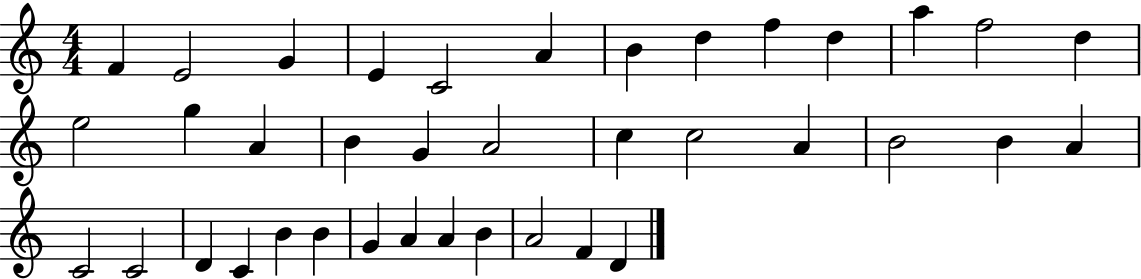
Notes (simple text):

F4/q E4/h G4/q E4/q C4/h A4/q B4/q D5/q F5/q D5/q A5/q F5/h D5/q E5/h G5/q A4/q B4/q G4/q A4/h C5/q C5/h A4/q B4/h B4/q A4/q C4/h C4/h D4/q C4/q B4/q B4/q G4/q A4/q A4/q B4/q A4/h F4/q D4/q